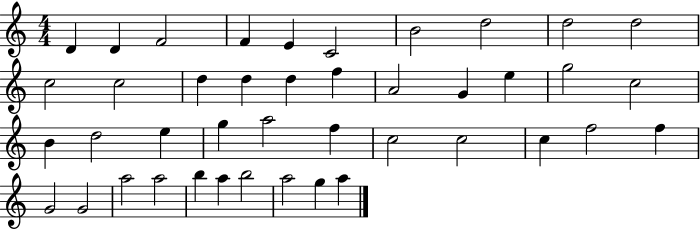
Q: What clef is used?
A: treble